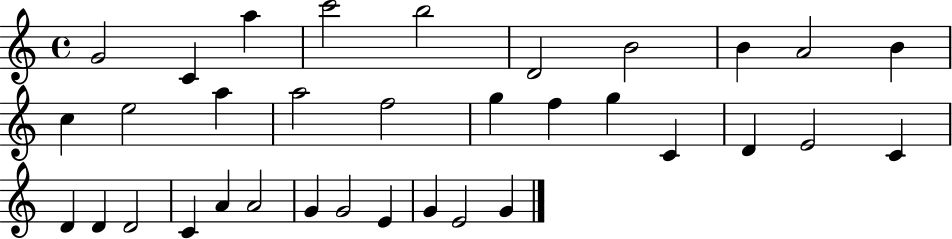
{
  \clef treble
  \time 4/4
  \defaultTimeSignature
  \key c \major
  g'2 c'4 a''4 | c'''2 b''2 | d'2 b'2 | b'4 a'2 b'4 | \break c''4 e''2 a''4 | a''2 f''2 | g''4 f''4 g''4 c'4 | d'4 e'2 c'4 | \break d'4 d'4 d'2 | c'4 a'4 a'2 | g'4 g'2 e'4 | g'4 e'2 g'4 | \break \bar "|."
}